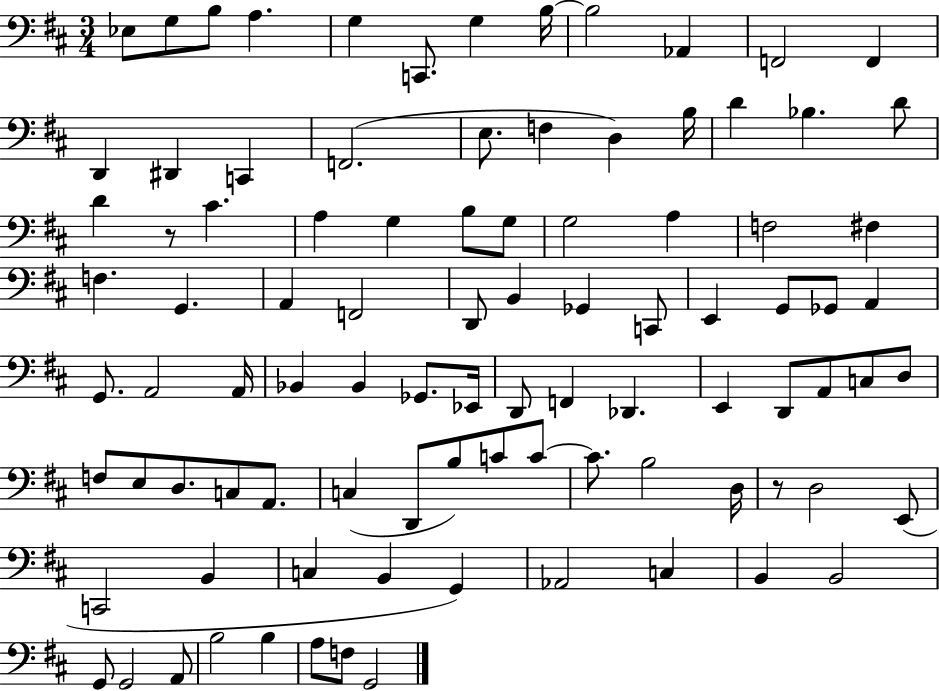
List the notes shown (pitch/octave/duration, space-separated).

Eb3/e G3/e B3/e A3/q. G3/q C2/e. G3/q B3/s B3/h Ab2/q F2/h F2/q D2/q D#2/q C2/q F2/h. E3/e. F3/q D3/q B3/s D4/q Bb3/q. D4/e D4/q R/e C#4/q. A3/q G3/q B3/e G3/e G3/h A3/q F3/h F#3/q F3/q. G2/q. A2/q F2/h D2/e B2/q Gb2/q C2/e E2/q G2/e Gb2/e A2/q G2/e. A2/h A2/s Bb2/q Bb2/q Gb2/e. Eb2/s D2/e F2/q Db2/q. E2/q D2/e A2/e C3/e D3/e F3/e E3/e D3/e. C3/e A2/e. C3/q D2/e B3/e C4/e C4/e C4/e. B3/h D3/s R/e D3/h E2/e C2/h B2/q C3/q B2/q G2/q Ab2/h C3/q B2/q B2/h G2/e G2/h A2/e B3/h B3/q A3/e F3/e G2/h